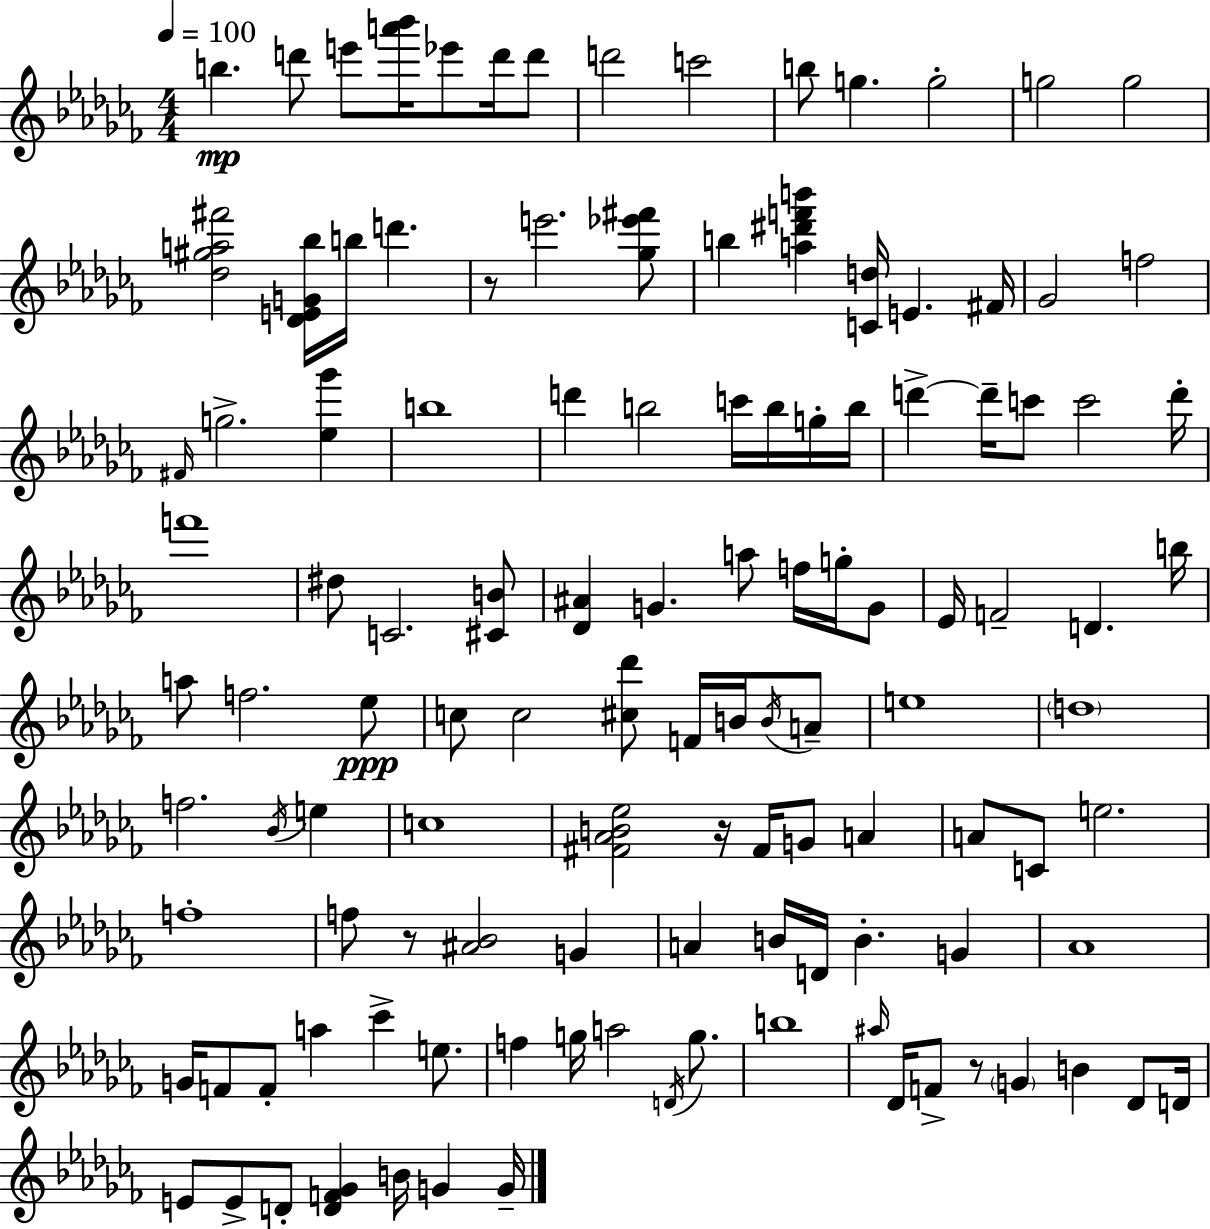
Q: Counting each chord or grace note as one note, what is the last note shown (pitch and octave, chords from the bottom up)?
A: G4